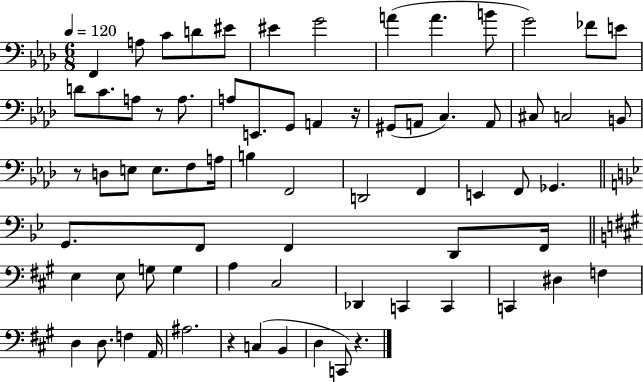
F2/q A3/e C4/e D4/e E#4/e E#4/q G4/h A4/q A4/q. B4/e G4/h Fb4/e E4/e D4/e C4/e. A3/e R/e A3/e. A3/e E2/e. G2/e A2/q R/s G#2/e A2/e C3/q. A2/e C#3/e C3/h B2/e R/e D3/e E3/e E3/e. F3/e A3/s B3/q F2/h D2/h F2/q E2/q F2/e Gb2/q. G2/e. F2/e F2/q D2/e F2/s E3/q E3/e G3/e G3/q A3/q C#3/h Db2/q C2/q C2/q C2/q D#3/q F3/q D3/q D3/e. F3/q A2/s A#3/h. R/q C3/q B2/q D3/q C2/e R/q.